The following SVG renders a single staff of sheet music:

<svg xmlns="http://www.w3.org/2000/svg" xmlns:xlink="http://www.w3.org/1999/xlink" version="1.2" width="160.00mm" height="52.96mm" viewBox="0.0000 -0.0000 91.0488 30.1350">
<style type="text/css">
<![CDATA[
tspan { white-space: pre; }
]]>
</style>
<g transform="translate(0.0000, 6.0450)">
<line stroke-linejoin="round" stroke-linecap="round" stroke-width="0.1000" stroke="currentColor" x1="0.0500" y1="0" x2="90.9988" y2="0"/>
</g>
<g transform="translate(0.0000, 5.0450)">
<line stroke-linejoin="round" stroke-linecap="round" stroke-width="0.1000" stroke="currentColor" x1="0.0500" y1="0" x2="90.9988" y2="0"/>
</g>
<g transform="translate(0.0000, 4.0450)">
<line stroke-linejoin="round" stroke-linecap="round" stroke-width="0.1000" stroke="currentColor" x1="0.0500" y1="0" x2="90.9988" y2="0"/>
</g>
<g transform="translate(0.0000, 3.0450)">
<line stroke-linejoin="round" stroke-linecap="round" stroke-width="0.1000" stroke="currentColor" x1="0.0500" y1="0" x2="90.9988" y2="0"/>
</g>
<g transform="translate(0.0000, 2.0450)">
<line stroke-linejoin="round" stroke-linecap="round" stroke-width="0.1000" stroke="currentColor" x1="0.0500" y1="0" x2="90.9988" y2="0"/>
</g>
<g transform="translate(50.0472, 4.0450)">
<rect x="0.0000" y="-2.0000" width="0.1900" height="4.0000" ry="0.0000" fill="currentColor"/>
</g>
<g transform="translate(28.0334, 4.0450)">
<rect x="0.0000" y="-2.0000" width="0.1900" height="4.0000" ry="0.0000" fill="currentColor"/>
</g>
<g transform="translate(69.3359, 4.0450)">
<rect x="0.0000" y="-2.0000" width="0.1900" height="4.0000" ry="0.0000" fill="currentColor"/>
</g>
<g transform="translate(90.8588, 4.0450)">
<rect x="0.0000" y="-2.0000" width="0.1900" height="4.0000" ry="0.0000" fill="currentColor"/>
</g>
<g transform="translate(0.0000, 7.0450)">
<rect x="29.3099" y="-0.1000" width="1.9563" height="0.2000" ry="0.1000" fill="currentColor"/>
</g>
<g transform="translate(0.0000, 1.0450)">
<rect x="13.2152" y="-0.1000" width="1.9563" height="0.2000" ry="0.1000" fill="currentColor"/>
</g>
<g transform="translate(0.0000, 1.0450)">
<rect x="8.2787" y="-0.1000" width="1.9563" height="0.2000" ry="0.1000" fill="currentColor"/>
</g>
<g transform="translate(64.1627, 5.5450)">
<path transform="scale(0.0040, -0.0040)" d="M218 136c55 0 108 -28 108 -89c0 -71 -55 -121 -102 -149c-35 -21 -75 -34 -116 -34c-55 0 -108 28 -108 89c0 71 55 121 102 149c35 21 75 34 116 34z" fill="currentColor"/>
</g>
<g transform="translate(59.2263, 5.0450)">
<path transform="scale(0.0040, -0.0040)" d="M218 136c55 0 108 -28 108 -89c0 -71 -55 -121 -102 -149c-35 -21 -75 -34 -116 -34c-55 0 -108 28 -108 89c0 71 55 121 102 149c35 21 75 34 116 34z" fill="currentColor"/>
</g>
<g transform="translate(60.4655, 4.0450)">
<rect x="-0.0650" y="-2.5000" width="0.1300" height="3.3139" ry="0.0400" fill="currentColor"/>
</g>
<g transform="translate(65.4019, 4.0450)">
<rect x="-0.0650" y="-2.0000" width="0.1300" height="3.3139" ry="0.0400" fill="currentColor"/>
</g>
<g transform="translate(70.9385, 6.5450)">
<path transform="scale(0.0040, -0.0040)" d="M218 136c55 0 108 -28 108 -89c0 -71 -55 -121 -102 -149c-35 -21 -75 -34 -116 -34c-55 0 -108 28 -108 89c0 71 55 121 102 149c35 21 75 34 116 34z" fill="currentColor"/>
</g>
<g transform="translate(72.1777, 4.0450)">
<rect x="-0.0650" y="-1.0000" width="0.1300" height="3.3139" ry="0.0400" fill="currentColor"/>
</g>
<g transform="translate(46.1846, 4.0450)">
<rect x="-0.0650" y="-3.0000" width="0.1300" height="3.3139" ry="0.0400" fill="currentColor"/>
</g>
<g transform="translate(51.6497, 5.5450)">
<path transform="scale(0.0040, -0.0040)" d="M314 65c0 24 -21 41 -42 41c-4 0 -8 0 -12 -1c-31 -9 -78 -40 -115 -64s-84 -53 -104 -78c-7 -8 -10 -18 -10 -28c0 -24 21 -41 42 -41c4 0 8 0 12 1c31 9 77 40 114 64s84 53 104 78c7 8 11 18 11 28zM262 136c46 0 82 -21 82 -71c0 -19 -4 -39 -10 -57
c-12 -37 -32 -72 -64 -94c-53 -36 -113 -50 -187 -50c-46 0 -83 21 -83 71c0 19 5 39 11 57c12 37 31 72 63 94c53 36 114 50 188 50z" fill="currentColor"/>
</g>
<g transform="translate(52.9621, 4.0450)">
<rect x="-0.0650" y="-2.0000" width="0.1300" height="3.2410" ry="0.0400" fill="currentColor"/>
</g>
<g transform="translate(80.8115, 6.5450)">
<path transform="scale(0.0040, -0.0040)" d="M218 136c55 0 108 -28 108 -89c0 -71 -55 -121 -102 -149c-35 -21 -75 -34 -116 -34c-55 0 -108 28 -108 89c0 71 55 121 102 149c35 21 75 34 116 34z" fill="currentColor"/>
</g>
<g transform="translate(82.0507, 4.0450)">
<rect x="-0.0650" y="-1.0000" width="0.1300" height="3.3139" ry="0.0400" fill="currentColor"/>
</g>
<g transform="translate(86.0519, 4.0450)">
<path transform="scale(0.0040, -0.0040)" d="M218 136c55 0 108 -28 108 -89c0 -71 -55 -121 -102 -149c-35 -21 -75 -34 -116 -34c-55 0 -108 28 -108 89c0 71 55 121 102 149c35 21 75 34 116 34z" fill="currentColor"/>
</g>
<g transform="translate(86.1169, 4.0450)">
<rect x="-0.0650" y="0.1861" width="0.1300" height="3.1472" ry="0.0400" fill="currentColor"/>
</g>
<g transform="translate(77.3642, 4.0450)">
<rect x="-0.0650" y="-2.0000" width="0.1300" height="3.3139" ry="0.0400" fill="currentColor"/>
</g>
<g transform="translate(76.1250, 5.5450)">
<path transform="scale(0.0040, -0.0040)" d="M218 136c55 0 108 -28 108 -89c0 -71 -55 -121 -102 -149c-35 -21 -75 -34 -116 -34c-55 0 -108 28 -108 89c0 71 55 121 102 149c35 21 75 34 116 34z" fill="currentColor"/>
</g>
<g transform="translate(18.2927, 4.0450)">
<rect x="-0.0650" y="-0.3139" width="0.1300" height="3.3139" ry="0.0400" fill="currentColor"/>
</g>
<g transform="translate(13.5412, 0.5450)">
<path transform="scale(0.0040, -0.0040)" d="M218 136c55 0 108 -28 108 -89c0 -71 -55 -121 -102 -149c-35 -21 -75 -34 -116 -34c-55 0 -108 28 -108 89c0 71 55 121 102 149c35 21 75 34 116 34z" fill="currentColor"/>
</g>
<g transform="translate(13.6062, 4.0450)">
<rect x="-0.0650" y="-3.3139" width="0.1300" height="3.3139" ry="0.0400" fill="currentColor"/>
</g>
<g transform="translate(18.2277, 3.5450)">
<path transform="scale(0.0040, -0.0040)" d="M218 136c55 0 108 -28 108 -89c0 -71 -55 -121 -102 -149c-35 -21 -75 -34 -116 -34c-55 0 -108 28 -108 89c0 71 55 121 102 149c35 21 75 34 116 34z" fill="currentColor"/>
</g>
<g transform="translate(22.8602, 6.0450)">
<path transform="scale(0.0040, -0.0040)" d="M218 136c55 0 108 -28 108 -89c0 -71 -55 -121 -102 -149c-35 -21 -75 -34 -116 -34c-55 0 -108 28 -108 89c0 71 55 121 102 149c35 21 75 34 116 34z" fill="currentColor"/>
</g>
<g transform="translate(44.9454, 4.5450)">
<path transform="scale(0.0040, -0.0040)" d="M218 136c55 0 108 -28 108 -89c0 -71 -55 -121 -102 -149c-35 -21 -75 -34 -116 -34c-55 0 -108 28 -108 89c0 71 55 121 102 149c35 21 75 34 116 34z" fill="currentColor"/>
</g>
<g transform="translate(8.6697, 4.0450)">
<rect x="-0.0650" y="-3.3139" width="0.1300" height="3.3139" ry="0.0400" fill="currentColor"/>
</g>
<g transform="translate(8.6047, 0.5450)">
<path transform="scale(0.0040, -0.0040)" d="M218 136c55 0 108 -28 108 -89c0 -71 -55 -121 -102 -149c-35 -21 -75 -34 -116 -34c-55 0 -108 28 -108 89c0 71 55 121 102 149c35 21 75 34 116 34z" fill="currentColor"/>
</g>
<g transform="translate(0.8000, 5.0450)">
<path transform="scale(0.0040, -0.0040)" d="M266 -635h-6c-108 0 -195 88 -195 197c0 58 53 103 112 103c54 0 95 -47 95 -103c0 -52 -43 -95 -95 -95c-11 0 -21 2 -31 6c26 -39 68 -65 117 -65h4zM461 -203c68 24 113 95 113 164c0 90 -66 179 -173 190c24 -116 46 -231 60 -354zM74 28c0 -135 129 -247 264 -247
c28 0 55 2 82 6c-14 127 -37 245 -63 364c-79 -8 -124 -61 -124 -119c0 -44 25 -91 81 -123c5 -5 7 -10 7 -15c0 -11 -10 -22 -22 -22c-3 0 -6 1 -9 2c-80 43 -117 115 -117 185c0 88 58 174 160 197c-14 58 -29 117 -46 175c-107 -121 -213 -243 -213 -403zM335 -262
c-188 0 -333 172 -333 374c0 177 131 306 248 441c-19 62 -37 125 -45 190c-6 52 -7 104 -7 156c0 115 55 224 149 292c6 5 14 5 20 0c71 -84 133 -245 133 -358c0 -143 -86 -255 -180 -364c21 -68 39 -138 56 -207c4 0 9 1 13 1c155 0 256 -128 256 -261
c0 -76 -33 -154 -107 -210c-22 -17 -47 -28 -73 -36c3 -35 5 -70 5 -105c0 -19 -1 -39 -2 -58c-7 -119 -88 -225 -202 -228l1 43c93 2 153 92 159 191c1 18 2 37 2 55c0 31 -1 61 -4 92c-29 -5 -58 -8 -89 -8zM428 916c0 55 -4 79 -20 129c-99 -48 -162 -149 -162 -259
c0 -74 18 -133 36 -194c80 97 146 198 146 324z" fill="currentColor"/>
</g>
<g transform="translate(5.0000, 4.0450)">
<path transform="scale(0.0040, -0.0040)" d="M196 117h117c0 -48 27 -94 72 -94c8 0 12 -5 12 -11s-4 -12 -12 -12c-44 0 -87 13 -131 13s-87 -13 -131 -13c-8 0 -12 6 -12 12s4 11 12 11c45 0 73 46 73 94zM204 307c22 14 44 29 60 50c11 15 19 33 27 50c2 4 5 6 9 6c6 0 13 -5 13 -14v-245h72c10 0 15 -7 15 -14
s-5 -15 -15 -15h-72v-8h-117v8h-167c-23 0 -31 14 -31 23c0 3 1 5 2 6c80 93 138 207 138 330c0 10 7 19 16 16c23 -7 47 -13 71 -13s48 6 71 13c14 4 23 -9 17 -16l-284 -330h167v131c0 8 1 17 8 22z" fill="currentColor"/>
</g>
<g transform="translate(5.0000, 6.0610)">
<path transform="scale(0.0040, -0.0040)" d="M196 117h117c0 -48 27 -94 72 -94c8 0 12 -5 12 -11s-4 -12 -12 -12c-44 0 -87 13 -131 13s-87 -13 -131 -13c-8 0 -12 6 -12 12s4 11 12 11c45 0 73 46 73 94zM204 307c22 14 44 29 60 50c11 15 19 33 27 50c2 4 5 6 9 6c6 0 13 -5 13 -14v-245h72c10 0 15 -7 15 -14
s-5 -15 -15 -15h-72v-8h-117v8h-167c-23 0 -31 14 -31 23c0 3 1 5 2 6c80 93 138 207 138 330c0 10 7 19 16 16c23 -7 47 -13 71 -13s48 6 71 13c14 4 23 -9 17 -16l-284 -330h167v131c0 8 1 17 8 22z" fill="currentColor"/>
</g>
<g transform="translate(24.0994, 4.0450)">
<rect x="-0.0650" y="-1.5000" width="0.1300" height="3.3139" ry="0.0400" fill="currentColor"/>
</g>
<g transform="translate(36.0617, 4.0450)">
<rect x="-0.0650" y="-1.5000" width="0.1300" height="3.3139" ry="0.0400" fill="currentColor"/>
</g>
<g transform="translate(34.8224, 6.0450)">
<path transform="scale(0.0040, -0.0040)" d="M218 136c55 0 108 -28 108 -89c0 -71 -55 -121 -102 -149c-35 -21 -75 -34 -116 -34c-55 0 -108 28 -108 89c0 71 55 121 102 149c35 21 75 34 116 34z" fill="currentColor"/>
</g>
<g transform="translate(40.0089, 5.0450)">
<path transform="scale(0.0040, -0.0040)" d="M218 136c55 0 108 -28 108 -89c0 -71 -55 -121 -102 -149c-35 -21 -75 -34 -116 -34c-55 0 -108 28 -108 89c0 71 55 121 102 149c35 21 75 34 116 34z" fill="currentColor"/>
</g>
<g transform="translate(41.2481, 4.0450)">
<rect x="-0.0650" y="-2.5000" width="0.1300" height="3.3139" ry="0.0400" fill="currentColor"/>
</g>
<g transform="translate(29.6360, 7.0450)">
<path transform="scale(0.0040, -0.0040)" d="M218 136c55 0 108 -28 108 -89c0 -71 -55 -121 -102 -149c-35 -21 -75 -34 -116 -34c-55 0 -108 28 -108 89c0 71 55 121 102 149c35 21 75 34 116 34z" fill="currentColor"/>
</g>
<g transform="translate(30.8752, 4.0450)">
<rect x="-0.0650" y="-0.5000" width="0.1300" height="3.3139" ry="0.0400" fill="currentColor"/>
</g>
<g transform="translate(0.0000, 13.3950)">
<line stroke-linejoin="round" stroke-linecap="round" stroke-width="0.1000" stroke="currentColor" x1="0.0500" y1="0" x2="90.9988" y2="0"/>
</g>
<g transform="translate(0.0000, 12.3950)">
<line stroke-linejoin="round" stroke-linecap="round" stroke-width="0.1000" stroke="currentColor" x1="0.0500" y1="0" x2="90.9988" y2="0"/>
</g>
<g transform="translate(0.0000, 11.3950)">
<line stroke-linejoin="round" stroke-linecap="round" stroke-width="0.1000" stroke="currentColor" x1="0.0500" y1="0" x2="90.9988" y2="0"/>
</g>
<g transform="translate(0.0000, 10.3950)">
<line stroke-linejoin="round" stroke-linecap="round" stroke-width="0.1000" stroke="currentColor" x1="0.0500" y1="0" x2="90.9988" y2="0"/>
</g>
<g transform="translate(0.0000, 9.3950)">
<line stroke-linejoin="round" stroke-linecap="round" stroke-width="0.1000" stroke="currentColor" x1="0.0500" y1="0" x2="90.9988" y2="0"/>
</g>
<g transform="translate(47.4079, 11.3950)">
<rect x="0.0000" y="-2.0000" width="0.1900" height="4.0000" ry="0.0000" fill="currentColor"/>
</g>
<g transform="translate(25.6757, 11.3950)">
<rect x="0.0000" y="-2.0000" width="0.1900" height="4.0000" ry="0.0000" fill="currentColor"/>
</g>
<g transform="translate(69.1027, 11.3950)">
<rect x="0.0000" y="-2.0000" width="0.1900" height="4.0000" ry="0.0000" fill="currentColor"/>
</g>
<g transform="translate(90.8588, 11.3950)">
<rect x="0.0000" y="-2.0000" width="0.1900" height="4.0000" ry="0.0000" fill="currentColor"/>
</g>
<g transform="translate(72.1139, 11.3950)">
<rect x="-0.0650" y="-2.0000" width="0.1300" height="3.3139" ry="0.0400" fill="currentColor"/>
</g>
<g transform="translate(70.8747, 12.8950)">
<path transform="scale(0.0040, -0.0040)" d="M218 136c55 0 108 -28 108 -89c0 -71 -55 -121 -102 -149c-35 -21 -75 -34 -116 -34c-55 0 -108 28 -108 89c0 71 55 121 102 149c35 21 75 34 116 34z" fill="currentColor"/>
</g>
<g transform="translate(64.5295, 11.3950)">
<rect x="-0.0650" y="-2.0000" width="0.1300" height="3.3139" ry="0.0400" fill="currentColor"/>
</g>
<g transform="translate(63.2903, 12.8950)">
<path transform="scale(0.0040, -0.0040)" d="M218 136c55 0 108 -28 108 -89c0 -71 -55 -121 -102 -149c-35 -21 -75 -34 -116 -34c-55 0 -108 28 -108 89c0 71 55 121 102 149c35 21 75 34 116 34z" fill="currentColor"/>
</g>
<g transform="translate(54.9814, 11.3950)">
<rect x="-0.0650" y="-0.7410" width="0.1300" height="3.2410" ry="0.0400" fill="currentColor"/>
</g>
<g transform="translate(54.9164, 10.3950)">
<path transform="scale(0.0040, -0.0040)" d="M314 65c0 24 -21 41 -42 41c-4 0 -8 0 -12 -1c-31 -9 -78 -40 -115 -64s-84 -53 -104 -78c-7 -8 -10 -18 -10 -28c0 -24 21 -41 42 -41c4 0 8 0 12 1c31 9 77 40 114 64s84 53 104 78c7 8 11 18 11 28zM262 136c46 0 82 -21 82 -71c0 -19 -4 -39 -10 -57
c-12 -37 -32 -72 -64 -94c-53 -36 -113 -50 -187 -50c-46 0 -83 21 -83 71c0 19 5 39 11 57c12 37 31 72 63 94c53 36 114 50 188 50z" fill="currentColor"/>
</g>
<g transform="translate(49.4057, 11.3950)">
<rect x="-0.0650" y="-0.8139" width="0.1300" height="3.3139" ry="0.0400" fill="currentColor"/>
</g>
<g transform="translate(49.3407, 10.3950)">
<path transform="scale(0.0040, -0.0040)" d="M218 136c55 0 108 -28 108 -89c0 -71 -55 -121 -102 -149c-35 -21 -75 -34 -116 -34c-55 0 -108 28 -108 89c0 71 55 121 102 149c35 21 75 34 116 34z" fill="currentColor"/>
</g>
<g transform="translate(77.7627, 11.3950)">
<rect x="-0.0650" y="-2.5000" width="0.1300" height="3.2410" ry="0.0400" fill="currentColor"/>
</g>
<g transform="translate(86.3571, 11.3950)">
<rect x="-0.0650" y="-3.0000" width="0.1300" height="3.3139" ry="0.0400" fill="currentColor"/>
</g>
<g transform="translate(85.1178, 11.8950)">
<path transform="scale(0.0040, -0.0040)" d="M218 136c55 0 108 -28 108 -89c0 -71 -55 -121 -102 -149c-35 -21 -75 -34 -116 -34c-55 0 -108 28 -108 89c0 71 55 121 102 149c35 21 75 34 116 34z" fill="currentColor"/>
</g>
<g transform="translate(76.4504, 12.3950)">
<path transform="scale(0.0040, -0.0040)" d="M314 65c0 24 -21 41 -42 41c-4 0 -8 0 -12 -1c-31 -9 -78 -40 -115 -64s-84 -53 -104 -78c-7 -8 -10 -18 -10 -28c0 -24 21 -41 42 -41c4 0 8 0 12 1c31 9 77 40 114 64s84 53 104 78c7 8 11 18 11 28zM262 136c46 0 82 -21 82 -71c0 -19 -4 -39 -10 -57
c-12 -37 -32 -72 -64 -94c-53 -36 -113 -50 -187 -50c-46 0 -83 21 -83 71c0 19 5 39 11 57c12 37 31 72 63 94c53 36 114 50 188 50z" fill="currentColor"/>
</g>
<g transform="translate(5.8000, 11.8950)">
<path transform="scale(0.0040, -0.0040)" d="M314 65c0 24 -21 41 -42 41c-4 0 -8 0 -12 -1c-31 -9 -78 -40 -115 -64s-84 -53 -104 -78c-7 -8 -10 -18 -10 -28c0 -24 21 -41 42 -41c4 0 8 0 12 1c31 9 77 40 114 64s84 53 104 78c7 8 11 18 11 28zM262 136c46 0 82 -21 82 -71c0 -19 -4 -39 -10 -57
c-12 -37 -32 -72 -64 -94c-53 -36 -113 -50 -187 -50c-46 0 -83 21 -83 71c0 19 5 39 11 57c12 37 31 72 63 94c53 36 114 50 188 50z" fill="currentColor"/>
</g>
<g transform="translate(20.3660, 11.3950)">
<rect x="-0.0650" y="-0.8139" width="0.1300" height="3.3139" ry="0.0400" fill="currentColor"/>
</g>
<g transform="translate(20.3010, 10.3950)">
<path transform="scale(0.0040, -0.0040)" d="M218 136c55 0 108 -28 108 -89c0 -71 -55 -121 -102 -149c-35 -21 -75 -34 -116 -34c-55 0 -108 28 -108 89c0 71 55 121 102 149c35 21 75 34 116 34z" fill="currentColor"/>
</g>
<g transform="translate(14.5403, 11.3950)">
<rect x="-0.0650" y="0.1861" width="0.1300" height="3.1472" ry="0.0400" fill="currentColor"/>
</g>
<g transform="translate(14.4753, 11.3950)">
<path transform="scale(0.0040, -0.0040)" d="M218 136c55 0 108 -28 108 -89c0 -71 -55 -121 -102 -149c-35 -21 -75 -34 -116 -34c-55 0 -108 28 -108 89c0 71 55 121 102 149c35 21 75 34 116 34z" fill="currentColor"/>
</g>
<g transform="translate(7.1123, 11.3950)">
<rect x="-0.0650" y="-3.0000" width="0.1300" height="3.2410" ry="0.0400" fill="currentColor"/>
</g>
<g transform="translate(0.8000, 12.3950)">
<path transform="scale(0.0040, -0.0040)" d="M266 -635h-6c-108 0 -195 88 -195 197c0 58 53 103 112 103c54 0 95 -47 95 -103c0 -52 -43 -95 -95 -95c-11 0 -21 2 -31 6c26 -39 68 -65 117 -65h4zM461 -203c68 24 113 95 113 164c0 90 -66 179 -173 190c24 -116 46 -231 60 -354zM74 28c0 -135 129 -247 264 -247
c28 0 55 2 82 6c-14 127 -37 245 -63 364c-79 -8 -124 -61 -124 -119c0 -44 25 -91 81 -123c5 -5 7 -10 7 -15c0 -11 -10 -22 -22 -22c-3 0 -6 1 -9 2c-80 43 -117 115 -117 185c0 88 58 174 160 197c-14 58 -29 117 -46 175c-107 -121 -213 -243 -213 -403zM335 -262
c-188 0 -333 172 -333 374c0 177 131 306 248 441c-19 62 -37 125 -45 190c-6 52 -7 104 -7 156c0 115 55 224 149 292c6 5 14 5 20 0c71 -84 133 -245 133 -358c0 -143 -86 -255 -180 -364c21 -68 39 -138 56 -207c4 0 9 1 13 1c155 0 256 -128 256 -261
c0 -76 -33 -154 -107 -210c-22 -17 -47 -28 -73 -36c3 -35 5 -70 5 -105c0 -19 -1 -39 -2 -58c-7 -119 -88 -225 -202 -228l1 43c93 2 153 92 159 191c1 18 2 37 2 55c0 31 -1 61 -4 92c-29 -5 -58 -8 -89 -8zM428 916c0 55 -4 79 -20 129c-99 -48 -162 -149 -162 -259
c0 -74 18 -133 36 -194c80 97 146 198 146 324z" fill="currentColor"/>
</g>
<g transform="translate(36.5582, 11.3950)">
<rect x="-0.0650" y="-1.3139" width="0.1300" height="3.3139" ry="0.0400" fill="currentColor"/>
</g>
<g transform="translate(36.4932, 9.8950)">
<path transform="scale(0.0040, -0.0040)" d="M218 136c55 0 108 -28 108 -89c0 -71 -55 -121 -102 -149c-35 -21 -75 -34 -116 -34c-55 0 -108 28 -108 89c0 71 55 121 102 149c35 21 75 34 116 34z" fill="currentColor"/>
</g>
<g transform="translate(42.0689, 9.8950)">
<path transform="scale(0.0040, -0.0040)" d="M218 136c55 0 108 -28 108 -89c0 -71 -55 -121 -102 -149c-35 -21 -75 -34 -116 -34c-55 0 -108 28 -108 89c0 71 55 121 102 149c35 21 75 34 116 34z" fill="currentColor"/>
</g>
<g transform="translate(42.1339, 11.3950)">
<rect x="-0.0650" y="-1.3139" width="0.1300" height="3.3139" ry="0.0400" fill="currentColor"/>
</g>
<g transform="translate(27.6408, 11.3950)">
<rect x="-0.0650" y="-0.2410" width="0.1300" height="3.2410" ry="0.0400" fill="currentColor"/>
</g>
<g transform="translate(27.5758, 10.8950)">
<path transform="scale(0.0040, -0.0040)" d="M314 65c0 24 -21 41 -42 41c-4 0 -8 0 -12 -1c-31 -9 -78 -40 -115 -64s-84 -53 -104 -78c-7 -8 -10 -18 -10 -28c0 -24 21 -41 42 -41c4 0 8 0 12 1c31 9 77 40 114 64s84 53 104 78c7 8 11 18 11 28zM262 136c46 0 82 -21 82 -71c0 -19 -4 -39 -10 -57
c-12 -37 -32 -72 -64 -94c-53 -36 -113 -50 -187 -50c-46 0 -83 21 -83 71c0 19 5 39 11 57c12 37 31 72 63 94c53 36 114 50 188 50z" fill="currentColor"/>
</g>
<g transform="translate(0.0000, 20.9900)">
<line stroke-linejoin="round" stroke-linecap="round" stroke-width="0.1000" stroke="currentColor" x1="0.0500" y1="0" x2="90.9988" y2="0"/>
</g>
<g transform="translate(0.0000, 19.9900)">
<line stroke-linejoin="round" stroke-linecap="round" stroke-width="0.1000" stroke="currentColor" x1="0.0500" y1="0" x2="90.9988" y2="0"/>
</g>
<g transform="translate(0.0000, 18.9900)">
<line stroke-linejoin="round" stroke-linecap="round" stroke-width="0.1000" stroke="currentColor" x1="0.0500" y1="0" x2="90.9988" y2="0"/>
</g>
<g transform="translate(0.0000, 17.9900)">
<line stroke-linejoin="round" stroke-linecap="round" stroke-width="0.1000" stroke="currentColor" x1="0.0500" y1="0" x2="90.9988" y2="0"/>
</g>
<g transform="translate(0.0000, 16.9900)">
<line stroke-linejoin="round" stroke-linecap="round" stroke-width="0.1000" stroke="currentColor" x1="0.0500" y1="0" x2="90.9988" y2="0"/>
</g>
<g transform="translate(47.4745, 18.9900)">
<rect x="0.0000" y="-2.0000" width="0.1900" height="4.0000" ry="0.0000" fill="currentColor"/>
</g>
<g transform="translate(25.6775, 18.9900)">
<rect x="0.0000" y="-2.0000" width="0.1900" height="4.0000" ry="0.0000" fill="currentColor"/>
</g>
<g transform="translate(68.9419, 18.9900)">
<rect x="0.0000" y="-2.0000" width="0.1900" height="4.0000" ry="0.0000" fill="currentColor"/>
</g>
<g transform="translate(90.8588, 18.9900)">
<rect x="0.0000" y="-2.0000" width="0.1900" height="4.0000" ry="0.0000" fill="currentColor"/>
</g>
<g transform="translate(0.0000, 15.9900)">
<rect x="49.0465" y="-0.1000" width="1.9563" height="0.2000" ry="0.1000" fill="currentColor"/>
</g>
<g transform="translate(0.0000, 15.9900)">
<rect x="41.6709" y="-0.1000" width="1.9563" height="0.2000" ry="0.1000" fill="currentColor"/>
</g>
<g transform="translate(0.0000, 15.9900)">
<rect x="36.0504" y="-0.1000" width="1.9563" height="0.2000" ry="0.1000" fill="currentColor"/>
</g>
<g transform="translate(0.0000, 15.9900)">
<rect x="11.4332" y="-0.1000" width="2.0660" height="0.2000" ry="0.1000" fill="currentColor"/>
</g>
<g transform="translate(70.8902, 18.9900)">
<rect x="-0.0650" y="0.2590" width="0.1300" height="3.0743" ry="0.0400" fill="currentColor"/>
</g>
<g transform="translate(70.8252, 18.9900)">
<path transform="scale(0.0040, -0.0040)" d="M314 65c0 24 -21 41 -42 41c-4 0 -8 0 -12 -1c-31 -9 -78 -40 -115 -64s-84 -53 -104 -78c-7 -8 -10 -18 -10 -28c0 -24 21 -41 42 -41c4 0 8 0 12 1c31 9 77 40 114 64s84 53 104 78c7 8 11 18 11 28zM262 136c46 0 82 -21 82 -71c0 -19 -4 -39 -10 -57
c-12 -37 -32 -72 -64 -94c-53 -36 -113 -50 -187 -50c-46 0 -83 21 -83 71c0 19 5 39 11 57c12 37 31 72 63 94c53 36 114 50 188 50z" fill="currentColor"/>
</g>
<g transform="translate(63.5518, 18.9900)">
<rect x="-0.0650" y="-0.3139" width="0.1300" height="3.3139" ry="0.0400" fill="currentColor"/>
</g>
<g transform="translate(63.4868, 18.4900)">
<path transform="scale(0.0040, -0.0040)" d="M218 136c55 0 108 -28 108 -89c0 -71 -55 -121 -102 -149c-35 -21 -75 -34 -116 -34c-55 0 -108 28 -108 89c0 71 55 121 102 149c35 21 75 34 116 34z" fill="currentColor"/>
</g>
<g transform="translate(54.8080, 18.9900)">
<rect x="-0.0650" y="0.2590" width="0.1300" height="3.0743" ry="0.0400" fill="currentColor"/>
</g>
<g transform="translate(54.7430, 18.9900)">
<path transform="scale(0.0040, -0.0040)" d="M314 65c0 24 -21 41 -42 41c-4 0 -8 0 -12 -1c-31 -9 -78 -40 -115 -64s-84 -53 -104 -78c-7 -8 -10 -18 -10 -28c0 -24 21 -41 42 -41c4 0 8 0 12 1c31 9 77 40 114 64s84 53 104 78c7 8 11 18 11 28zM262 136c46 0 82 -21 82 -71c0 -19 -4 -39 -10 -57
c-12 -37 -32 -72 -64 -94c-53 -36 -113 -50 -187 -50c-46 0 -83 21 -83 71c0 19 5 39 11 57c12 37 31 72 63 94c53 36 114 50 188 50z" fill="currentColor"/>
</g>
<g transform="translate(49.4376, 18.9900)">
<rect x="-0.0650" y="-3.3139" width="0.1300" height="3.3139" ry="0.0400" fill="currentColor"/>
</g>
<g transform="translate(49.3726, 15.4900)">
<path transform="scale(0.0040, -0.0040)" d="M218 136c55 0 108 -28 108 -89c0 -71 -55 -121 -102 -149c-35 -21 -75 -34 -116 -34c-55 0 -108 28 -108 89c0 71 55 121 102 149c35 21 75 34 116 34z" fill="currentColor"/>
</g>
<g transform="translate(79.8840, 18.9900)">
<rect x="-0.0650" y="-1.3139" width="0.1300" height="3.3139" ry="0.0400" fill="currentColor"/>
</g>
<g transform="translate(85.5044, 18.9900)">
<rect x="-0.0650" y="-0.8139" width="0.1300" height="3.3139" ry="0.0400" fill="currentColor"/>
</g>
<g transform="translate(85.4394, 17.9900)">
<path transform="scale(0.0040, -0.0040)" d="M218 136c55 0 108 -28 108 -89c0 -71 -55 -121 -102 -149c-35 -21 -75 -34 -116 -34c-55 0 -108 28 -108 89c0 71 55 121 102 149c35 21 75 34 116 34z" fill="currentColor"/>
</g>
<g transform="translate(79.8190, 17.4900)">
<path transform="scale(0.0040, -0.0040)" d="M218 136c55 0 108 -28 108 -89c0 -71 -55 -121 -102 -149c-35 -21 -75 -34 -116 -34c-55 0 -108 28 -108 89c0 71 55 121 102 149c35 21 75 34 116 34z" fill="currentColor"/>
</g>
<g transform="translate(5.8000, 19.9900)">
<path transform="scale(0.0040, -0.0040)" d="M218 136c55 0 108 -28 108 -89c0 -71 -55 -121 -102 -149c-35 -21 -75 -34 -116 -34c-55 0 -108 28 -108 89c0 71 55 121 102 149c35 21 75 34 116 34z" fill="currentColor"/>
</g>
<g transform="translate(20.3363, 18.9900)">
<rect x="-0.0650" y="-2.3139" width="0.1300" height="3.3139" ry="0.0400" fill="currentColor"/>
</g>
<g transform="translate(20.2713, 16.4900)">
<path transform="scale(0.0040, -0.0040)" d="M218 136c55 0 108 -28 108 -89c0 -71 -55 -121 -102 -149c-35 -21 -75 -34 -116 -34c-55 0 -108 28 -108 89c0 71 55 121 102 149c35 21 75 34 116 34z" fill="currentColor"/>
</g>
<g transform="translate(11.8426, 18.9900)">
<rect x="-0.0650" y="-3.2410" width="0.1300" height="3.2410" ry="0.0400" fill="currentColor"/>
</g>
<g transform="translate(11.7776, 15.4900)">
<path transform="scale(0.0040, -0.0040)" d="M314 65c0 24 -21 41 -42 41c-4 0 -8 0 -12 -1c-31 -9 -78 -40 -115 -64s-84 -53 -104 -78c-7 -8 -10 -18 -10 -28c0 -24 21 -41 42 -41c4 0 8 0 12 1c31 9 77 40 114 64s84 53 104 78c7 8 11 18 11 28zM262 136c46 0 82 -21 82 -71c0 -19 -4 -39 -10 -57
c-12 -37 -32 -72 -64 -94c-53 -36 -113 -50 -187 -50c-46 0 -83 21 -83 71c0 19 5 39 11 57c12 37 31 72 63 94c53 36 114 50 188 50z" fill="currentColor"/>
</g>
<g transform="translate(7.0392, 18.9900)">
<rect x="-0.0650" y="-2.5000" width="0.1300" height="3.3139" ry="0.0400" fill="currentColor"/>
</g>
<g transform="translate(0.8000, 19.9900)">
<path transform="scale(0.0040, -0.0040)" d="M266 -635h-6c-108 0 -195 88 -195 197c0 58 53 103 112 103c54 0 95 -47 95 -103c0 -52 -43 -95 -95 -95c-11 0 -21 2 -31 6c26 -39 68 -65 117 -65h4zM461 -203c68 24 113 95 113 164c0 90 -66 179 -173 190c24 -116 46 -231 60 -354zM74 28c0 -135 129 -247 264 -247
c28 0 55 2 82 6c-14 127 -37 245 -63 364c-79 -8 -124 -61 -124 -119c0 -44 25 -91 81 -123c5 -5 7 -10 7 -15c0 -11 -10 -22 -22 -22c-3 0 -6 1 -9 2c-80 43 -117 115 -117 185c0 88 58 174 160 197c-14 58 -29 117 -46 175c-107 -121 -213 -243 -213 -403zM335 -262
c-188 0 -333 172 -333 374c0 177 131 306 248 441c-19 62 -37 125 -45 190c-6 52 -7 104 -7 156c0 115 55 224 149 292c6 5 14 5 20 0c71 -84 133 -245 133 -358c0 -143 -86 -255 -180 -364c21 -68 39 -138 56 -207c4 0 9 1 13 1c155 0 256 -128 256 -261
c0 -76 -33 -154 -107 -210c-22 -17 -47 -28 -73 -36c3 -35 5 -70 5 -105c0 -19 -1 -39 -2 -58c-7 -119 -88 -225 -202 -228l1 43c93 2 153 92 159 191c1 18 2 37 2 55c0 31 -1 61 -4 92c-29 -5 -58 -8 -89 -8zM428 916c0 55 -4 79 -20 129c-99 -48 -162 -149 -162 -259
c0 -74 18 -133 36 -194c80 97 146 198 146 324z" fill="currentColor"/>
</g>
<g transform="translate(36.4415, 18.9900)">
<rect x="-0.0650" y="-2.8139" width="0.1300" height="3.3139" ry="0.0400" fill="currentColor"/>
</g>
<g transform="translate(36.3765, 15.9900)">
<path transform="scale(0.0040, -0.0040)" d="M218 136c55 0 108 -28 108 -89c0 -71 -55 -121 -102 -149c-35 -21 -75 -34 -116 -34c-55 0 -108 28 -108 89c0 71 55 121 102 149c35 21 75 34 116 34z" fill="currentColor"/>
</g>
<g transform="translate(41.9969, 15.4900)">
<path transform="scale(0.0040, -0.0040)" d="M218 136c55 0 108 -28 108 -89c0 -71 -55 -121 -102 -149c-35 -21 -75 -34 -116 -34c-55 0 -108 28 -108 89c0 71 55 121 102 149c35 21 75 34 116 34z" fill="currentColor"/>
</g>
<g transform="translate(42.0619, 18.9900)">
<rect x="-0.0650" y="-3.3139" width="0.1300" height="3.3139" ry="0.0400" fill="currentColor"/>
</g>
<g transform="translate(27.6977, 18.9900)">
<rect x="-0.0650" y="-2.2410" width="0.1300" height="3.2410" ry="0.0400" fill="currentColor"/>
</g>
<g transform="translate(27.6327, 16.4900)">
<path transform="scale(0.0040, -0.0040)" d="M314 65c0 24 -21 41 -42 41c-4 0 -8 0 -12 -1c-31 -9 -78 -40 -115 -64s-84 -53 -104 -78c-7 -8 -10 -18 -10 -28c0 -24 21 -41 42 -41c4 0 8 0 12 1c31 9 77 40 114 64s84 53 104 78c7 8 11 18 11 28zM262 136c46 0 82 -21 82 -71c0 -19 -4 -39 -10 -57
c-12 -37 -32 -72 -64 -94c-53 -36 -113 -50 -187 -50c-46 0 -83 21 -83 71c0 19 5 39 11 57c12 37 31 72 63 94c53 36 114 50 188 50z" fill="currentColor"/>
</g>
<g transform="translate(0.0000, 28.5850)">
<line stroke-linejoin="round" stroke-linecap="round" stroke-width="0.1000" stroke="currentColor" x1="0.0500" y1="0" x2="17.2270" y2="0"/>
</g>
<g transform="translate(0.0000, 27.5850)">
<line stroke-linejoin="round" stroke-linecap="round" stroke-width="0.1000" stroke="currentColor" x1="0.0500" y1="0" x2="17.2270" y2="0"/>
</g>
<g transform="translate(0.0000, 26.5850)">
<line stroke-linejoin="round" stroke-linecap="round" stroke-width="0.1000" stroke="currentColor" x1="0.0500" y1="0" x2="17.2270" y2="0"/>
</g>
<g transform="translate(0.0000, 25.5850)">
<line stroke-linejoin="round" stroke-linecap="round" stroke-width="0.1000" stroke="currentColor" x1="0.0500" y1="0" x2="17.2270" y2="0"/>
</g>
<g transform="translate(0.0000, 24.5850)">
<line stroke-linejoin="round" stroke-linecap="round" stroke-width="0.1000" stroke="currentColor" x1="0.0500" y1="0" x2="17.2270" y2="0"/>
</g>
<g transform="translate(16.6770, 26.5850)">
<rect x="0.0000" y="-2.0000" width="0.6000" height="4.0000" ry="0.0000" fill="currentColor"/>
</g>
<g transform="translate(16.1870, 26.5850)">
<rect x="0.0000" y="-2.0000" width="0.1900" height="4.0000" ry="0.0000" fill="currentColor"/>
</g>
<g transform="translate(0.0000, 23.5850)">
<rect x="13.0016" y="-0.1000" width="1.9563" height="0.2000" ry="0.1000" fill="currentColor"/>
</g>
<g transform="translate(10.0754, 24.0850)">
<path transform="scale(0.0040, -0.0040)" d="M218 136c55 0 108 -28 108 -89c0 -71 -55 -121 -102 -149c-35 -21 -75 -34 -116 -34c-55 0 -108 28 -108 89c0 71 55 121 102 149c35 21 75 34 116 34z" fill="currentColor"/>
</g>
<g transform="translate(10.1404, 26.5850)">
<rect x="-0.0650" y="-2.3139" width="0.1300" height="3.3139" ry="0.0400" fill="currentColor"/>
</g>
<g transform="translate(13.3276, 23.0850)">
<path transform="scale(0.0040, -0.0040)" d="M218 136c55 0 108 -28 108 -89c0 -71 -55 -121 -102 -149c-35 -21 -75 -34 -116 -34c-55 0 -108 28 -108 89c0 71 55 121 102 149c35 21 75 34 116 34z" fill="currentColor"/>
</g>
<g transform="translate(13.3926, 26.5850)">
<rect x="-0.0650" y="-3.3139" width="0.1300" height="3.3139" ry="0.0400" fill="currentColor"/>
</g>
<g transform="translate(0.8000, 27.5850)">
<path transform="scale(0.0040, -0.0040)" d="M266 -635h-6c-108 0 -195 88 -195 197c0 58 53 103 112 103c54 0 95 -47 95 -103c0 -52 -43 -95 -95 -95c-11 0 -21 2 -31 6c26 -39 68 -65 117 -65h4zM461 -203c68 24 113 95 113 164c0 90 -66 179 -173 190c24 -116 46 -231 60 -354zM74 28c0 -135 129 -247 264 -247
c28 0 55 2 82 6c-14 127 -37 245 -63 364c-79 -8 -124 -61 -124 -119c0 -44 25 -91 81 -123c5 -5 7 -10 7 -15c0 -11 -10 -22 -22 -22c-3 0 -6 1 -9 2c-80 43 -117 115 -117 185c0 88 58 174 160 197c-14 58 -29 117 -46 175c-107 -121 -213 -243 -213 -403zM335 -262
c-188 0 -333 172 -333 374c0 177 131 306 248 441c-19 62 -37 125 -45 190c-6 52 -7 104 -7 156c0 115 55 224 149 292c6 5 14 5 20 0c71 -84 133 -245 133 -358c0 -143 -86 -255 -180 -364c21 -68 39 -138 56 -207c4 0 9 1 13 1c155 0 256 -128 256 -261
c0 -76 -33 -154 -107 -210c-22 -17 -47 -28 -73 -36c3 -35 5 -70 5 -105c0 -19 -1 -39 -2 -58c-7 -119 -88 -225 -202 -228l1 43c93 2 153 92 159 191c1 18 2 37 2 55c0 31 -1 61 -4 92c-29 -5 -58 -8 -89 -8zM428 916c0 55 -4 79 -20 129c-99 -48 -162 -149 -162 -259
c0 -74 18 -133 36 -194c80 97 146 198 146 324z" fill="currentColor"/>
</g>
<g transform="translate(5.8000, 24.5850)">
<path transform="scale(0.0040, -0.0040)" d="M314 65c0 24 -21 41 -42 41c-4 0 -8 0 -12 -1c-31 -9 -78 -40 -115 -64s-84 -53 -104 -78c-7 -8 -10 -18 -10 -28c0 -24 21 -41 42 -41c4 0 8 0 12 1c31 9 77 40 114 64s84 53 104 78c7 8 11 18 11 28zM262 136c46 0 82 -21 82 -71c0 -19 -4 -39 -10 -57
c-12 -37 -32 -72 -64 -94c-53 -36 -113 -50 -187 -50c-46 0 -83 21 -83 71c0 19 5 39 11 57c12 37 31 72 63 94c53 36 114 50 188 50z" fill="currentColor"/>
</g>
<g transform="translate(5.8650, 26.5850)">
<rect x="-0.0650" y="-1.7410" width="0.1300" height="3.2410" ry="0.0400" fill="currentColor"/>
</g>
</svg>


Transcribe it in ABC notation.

X:1
T:
M:4/4
L:1/8
K:C
b2 b2 c2 E2 | C2 E2 G2 A2 | F4 G2 F2 | D2 F2 D2 B2 |
A4 B2 d2 | c4 e2 e2 | d2 d4 F2 | F2 G4 A2 |
G2 b4 g2 | g4 a2 b2 | b2 B4 c2 | B4 e2 d2 |
f4 g2 b2 |]